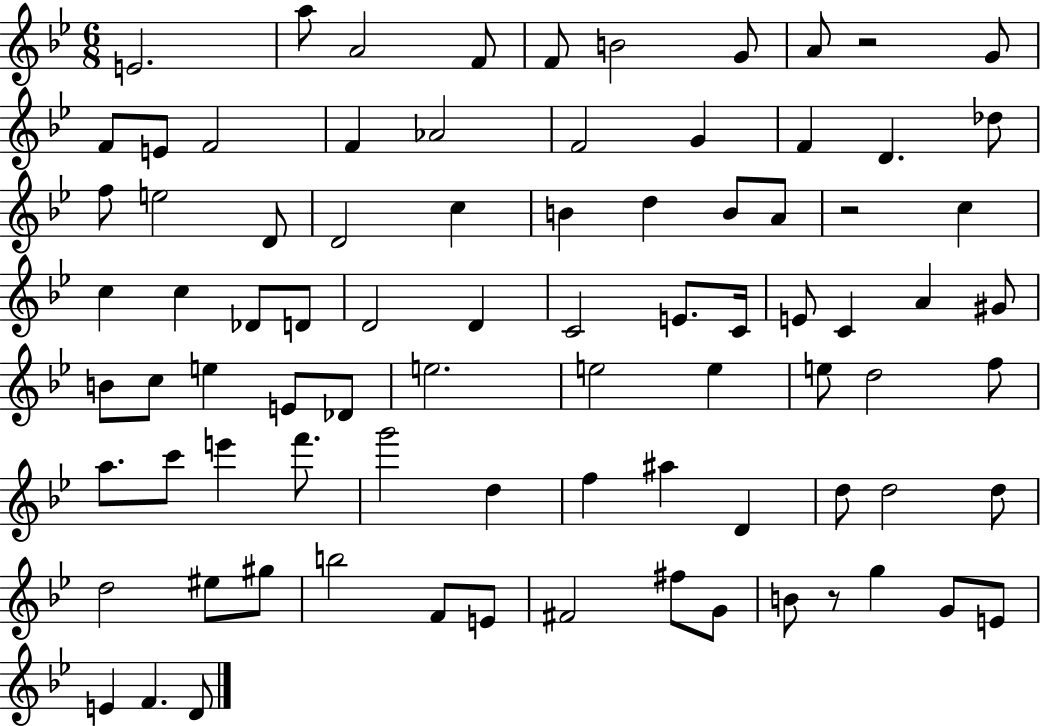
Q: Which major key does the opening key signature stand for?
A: Bb major